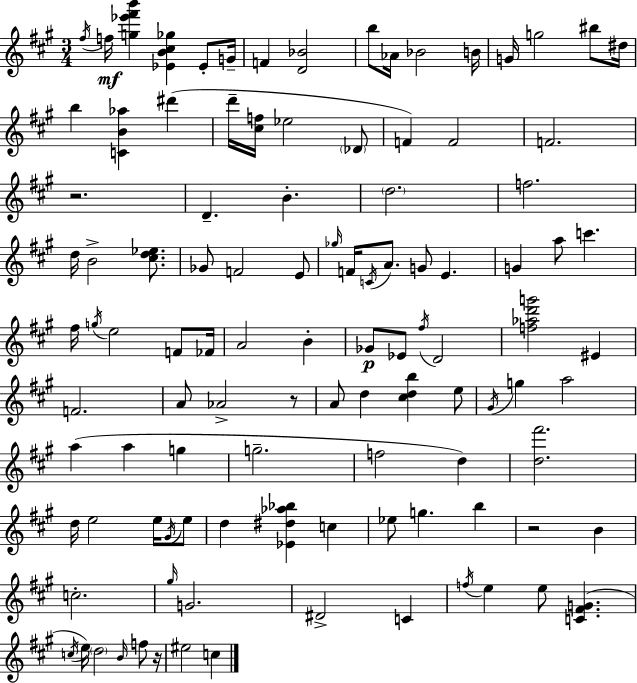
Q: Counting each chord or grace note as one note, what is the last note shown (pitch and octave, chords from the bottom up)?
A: C5